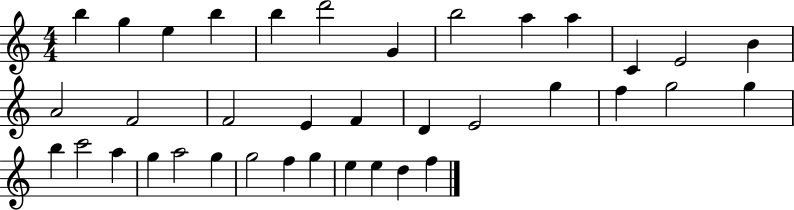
{
  \clef treble
  \numericTimeSignature
  \time 4/4
  \key c \major
  b''4 g''4 e''4 b''4 | b''4 d'''2 g'4 | b''2 a''4 a''4 | c'4 e'2 b'4 | \break a'2 f'2 | f'2 e'4 f'4 | d'4 e'2 g''4 | f''4 g''2 g''4 | \break b''4 c'''2 a''4 | g''4 a''2 g''4 | g''2 f''4 g''4 | e''4 e''4 d''4 f''4 | \break \bar "|."
}